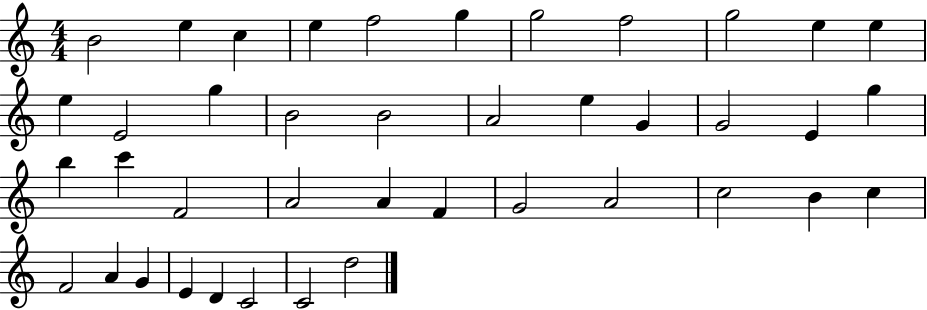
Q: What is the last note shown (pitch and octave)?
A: D5